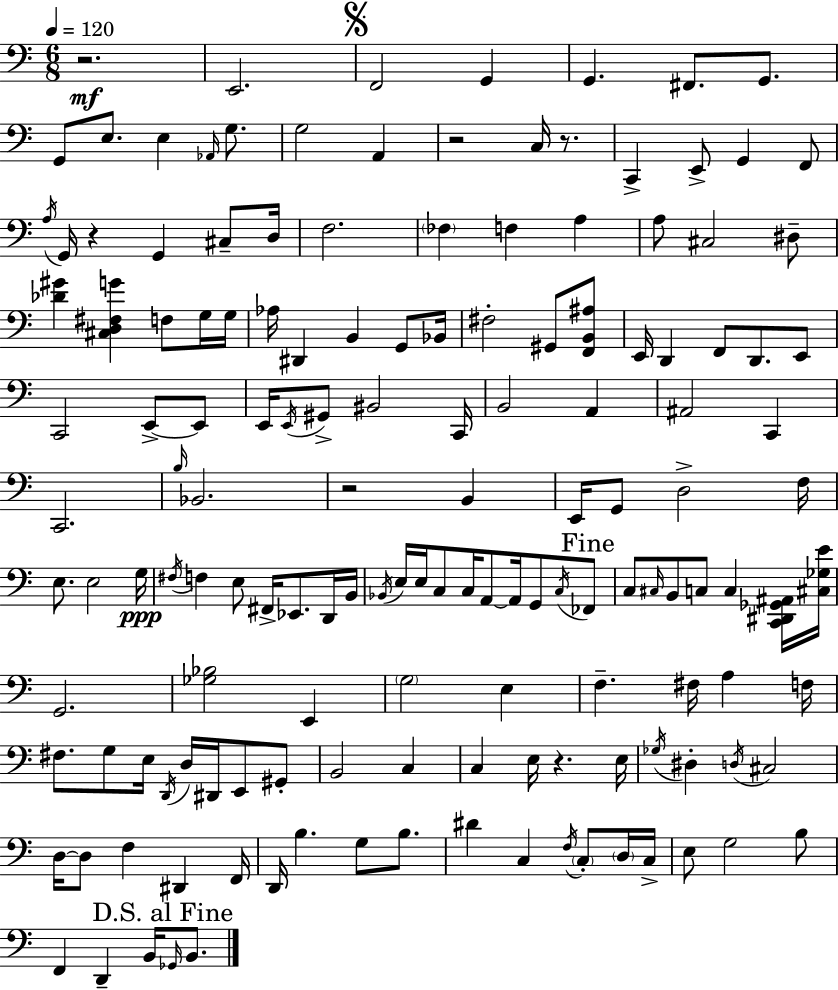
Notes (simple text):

R/h. E2/h. F2/h G2/q G2/q. F#2/e. G2/e. G2/e E3/e. E3/q {Ab2/s} G3/e. G3/h A2/q R/h C3/s R/e. C2/q E2/e G2/q F2/e {A3/s} G2/s R/q G2/q C#3/e D3/s F3/h. Fb3/q F3/q A3/q A3/e C#3/h D#3/e [Db4,G#4]/q [C#3,D3,F#3,G4]/q F3/e G3/s G3/s Ab3/s D#2/q B2/q G2/e Bb2/s F#3/h G#2/e [F2,B2,A#3]/e E2/s D2/q F2/e D2/e. E2/e C2/h E2/e E2/e E2/s {E2/s} G#2/e B#2/h C2/s B2/h A2/q A#2/h C2/q C2/h. {B3/s} Bb2/h. R/h B2/q E2/s G2/e D3/h F3/s E3/e. E3/h G3/s {F#3/s} F3/q E3/e F#2/s Eb2/e. D2/s B2/s {Bb2/s} E3/s E3/s C3/e C3/s A2/e A2/s G2/e {C3/s} Fb2/e C3/e {C#3/s} B2/e C3/e C3/q [C2,D#2,Gb2,A#2]/s [C#3,Gb3,E4]/s G2/h. [Gb3,Bb3]/h E2/q G3/h E3/q F3/q. F#3/s A3/q F3/s F#3/e. G3/e E3/s {D2/s} D3/s D#2/s E2/e G#2/e B2/h C3/q C3/q E3/s R/q. E3/s {Gb3/s} D#3/q {D3/s} C#3/h D3/s D3/e F3/q D#2/q F2/s D2/s B3/q. G3/e B3/e. D#4/q C3/q {F3/s} C3/e D3/s C3/s E3/e G3/h B3/e F2/q D2/q B2/s {Gb2/s} B2/e.